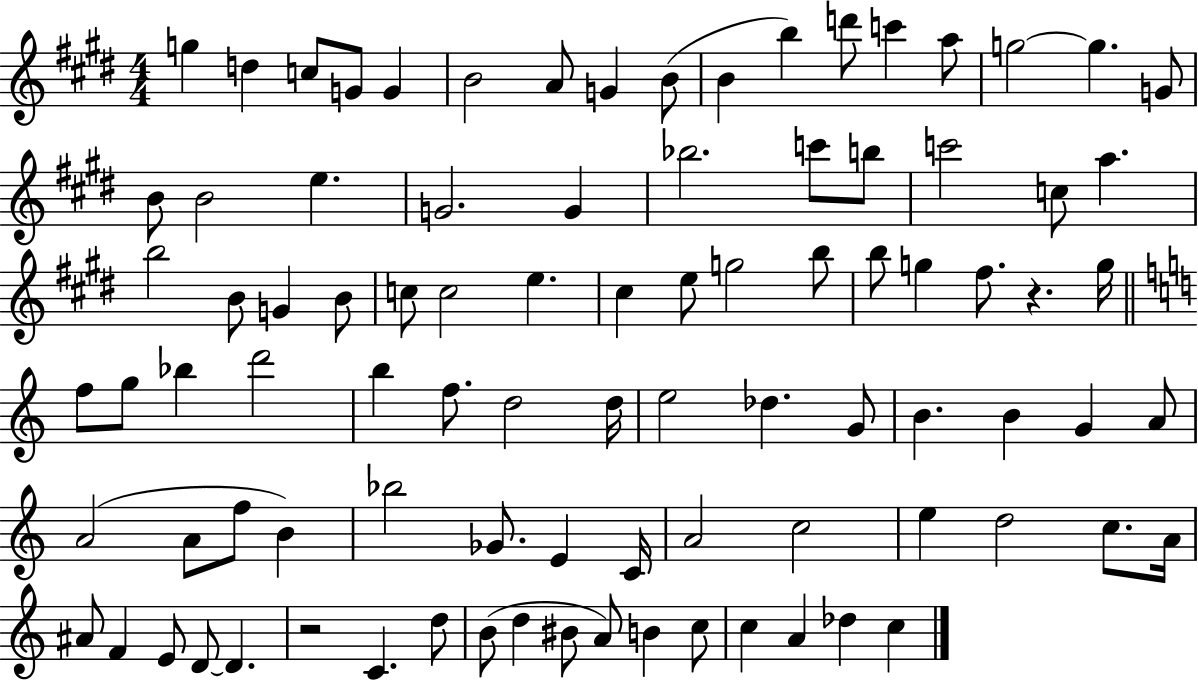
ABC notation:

X:1
T:
M:4/4
L:1/8
K:E
=g2 =d2 =c =G =G2 | B4 A =G2 (B | B2 b2) =d' =c'2 a | =g4- =g3 =G |
B B4 e3 | =G6 =G2 | _b6 =c' =b | =c'4 =c a3 |
b4 B =G2 B | =c =c4 e3 | c2 e =g4 b | b =g2 f3/2 z3 =g/2 ||
K:C
f g _b2 d'4 | b2 f3/2 d4 d/2 | e4 _d3 G | B3 B2 G2 A |
(A4 A f B2) | _b4 _G3/2 E2 C/2 | A4 c4 | e2 d4 c3/2 A/2 |
^A F2 E D- D3 | z4 C3 d | (B d2 ^B A) =B2 c | c2 A2 _d2 c2 |]